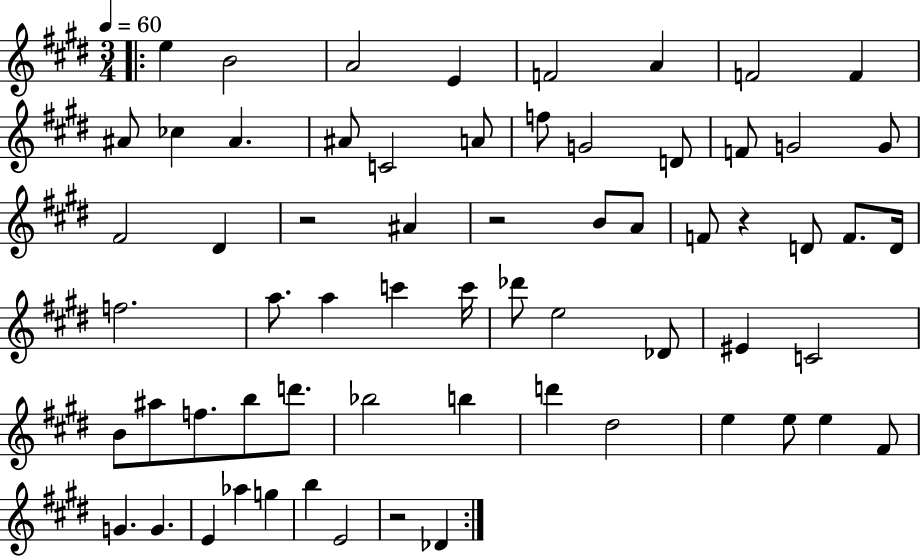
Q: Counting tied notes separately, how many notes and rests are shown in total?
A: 64